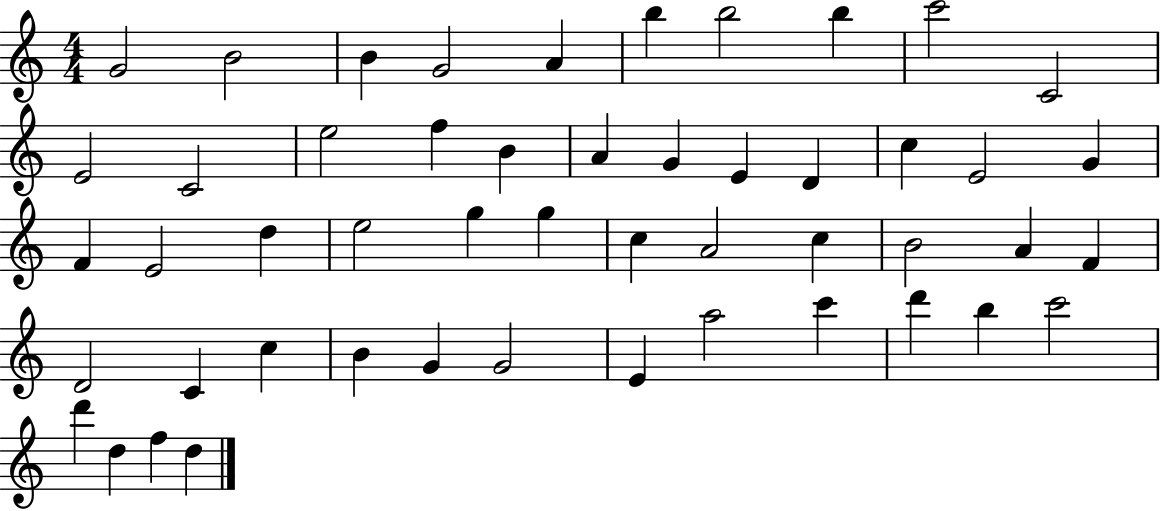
X:1
T:
M:4/4
L:1/8
K:C
G4 B4 | B2 G4 A2 | b2 b4 b2 | c'4 C4 |
E4 C4 | e4 f2 B2 | A2 G2 E2 D2 | c2 E4 G2 |
F2 E4 d2 | e4 g2 g2 | c2 A4 c2 | B4 A2 F2 |
D4 C2 c2 | B2 G2 G4 | E2 a4 c'2 | d'2 b2 c'4 |
d'2 d2 f2 d2 |]